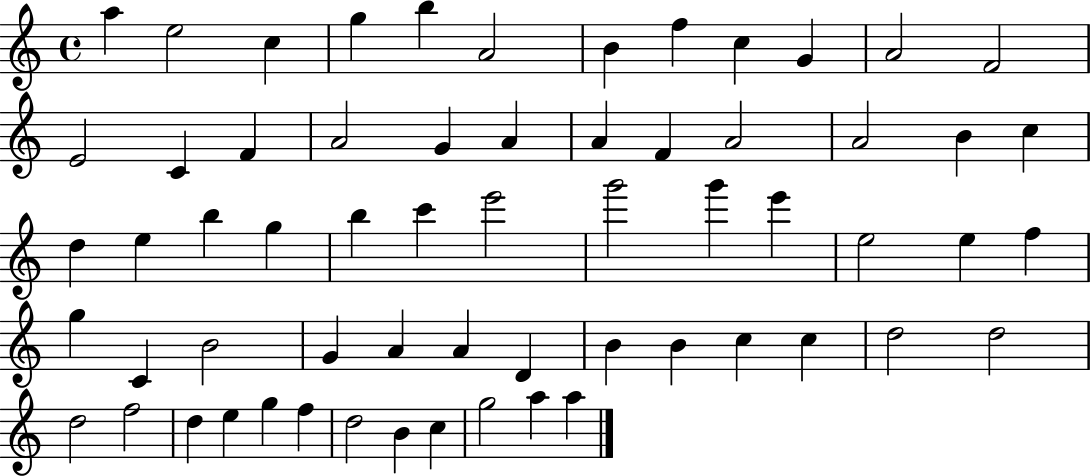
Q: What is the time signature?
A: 4/4